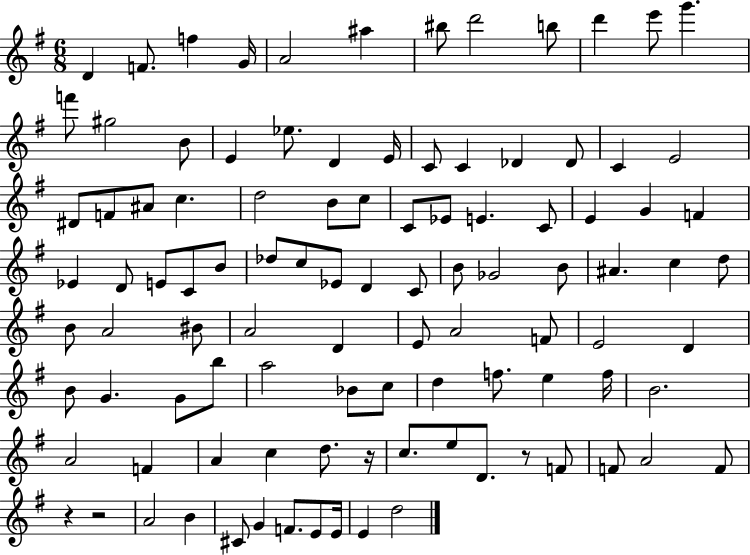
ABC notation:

X:1
T:
M:6/8
L:1/8
K:G
D2 =F3/2 =f2 G/2 | A4 ^a2 | ^b d'4 =b | d'2 e' g'3 |
=f' ^g4 B | E2 _e3/2 D2 =E/2 | C C2 _D2 _D | C2 E4 |
^D =F ^A c3 | d4 B c | C _E =E3 C | E2 G2 =F2 |
_E2 D =E C B | _d c _E =D2 C | B _G4 B | ^A3 c2 d |
B A4 ^B | A4 D2 | E A4 =F | E4 D2 |
B G3 G b | a4 _B c | d2 =f3/2 e2 =f/2 | B6 |
A4 =F2 | A2 c2 d3/2 z/2 | c3/2 e D3/2 z =F | =F A4 =F |
z2 z4 | A4 B2 | ^C G2 =F3/2 E E/2 | E2 d4 |]